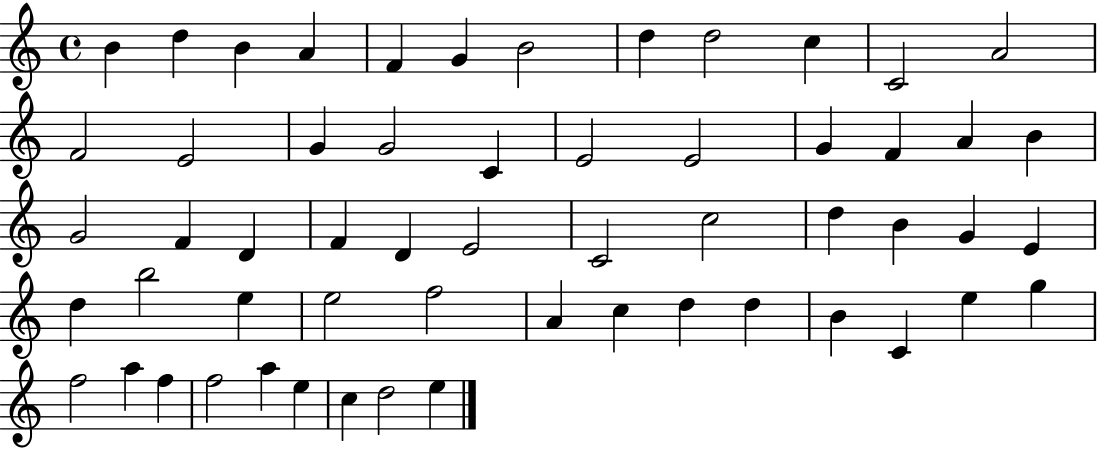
B4/q D5/q B4/q A4/q F4/q G4/q B4/h D5/q D5/h C5/q C4/h A4/h F4/h E4/h G4/q G4/h C4/q E4/h E4/h G4/q F4/q A4/q B4/q G4/h F4/q D4/q F4/q D4/q E4/h C4/h C5/h D5/q B4/q G4/q E4/q D5/q B5/h E5/q E5/h F5/h A4/q C5/q D5/q D5/q B4/q C4/q E5/q G5/q F5/h A5/q F5/q F5/h A5/q E5/q C5/q D5/h E5/q